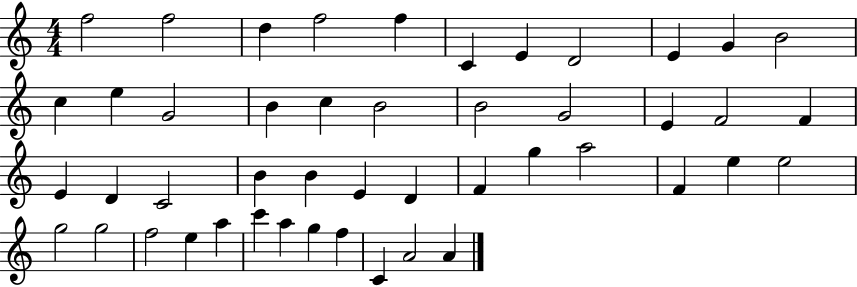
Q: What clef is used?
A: treble